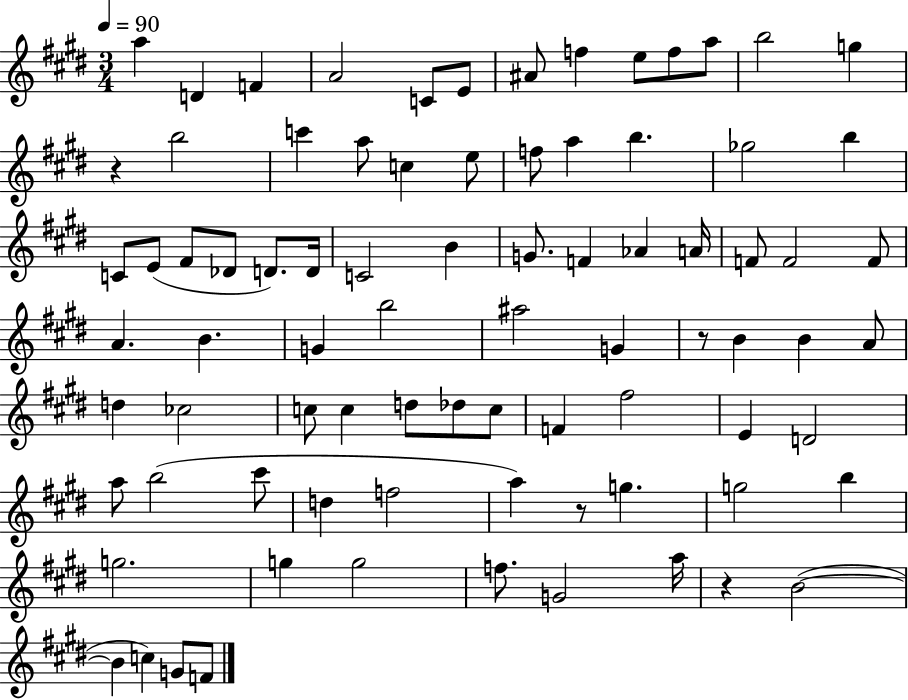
{
  \clef treble
  \numericTimeSignature
  \time 3/4
  \key e \major
  \tempo 4 = 90
  a''4 d'4 f'4 | a'2 c'8 e'8 | ais'8 f''4 e''8 f''8 a''8 | b''2 g''4 | \break r4 b''2 | c'''4 a''8 c''4 e''8 | f''8 a''4 b''4. | ges''2 b''4 | \break c'8 e'8( fis'8 des'8 d'8.) d'16 | c'2 b'4 | g'8. f'4 aes'4 a'16 | f'8 f'2 f'8 | \break a'4. b'4. | g'4 b''2 | ais''2 g'4 | r8 b'4 b'4 a'8 | \break d''4 ces''2 | c''8 c''4 d''8 des''8 c''8 | f'4 fis''2 | e'4 d'2 | \break a''8 b''2( cis'''8 | d''4 f''2 | a''4) r8 g''4. | g''2 b''4 | \break g''2. | g''4 g''2 | f''8. g'2 a''16 | r4 b'2~( | \break b'4 c''4) g'8 f'8 | \bar "|."
}